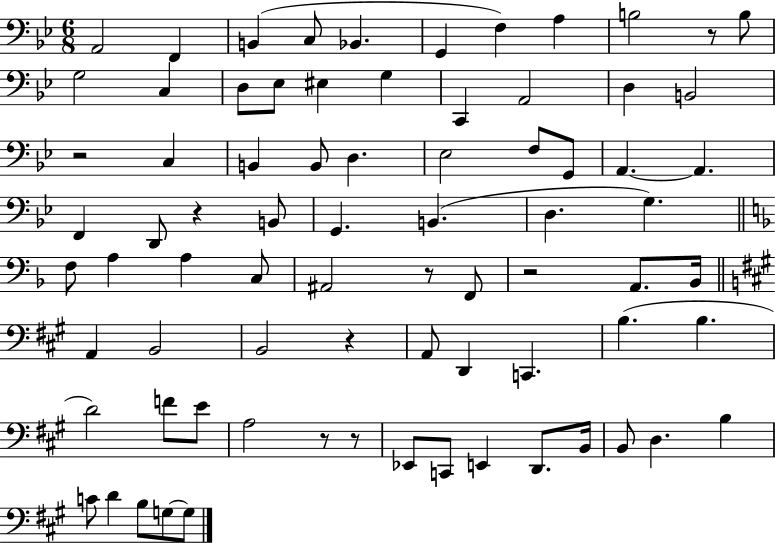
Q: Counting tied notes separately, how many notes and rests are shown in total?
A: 77